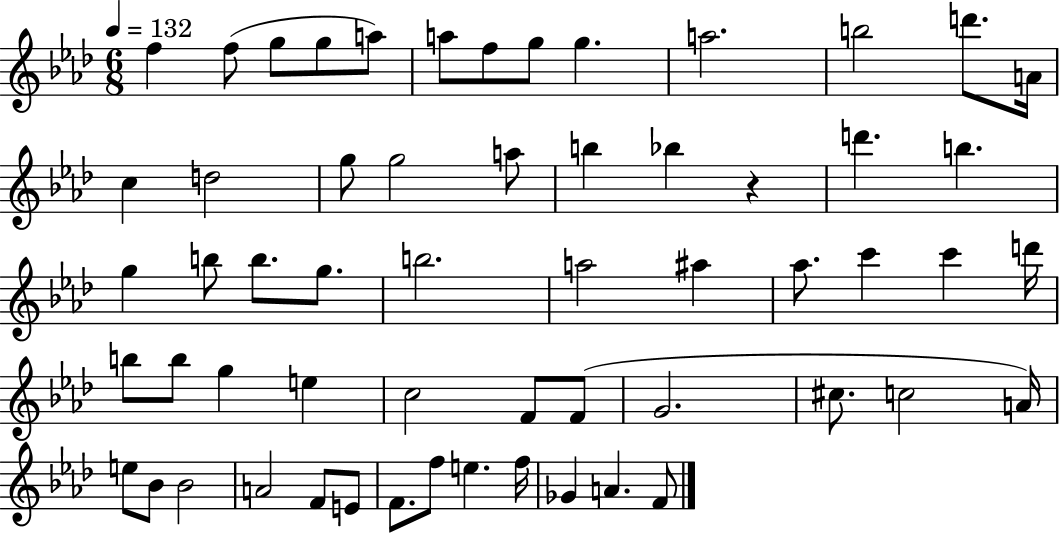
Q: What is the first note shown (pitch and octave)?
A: F5